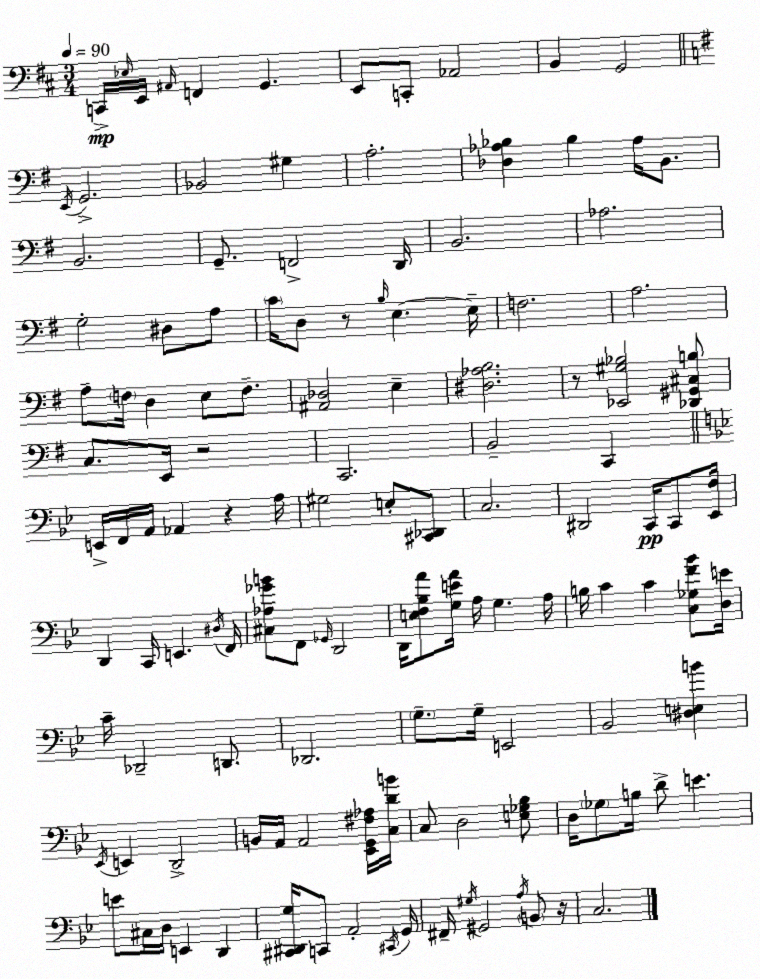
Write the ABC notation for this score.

X:1
T:
M:3/4
L:1/8
Q:1/4=90
K:D clef=bass
!mp!!accent!=C,,/2 {_E,/2} =E,,/2 {^A,,/2} =F,,2 G,,3 | E,, .=C,, _A,,4 | B,,2 G,,4 ||
K:G clef=bass
{/E,,/2} !accent!G,,6 | _B,,4 ^G,2 | .A,6 | [_D,_A,_B,]2 _B,2 _A,/2 =B,,3/2 |
B,,6 | !tenuto!G,,3/2 !accent!=F,,4 D,,/2 | B,,6 | _A,6 |
.G,4 ^D, A, | C/2 D, z {B,/2} E,3- !tenuto!E,/2 | =F,6 | A,6 |
!tenuto!A, =F,/2 D,2 E, !tenuto!=F,3/2 | [^A,,_D,]4 !tenuto!E,2 | [^D,_A,B,]6 | z [_E,,^G,_B,]4 [_D,,^G,,^C,=B,] |
C,3/2 E,,/2 z4 | C,,6 | !tenuto!B,,4 C,,2 ||
K:Bb clef=bass
!accent!=E,,/2 F,,/2 A,,/2 _A,,2 z2 =A,/2 | ^G,4 .=E, [^C,,_D,,] | C,6 | ^D,,4 !pp!C,,/2 C,, [E,,F,]/2 |
D,,2 C,,/2 =E,,3 {/^D,/2} F,,/2 | [^C,_A,_G=B] F,, {_G,,/2} D,,4 | D,,/2 [=E,F,B,A] [G,=EA]/2 A,/2 G,3 A,/2 | =B,/2 C2 C2 [C,_G,F_B] [D,=E]/2 |
!tenuto!C/2 !tenuto!_D,,4 =D,,3/2 | _D,,6 | !tenuto!G,3/2 !tenuto!G,/2 =E,,4 | B,,4 [^D,=E,=B]2 |
{/E,,/2} =E,,2 !accent!D,,4 | =B,,/2 A,,/2 A,,4 [E,,G,,^F,_A,]/2 [C,D=B]/2 | C, D,4 [=E,_G,B,] | D,/2 _G, =B,/2 !accent!D =E3 |
=E ^C,/2 D,/2 =E,,2 D,,2 | [^C,,^D,,G,]/2 =C,, .A,,4 {/^C,,/2} G,,/2 | !tenuto!^F,,/2 {/^G,/2} ^G,,4 {/A,/2} =B,, z/2 | C,6 |]